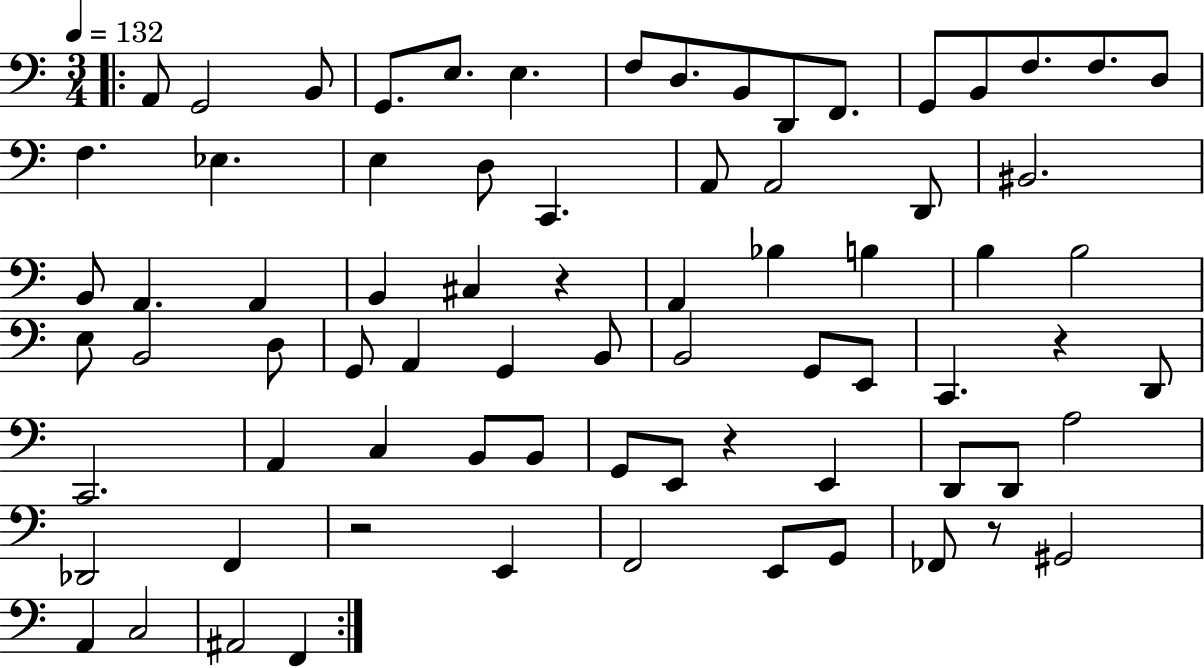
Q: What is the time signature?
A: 3/4